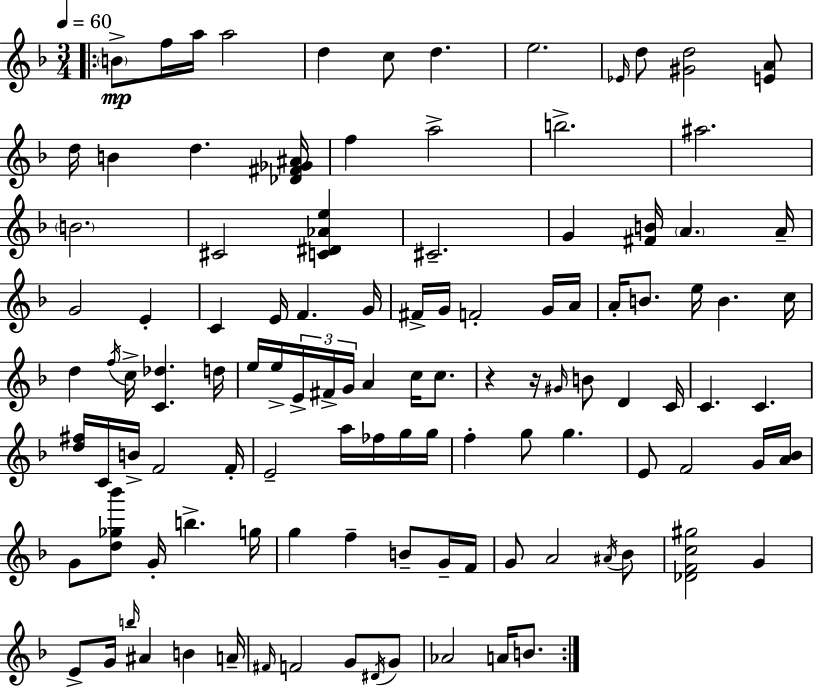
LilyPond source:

{
  \clef treble
  \numericTimeSignature
  \time 3/4
  \key f \major
  \tempo 4 = 60
  \repeat volta 2 { \bar ".|:" \parenthesize b'8->\mp f''16 a''16 a''2 | d''4 c''8 d''4. | e''2. | \grace { ees'16 } d''8 <gis' d''>2 <e' a'>8 | \break d''16 b'4 d''4. <des' fis' ges' ais'>16 | f''4 a''2-> | b''2.-> | ais''2. | \break \parenthesize b'2. | cis'2 <c' dis' aes' e''>4 | cis'2.-- | g'4 <fis' b'>16 \parenthesize a'4. a'16-- | \break g'2 e'4-. | c'4 e'16 f'4. g'16 | fis'16-> g'16 f'2-. g'16 a'16 | a'16-. b'8. e''16 b'4. c''16 | \break d''4 \acciaccatura { f''16 } c''16-> <c' des''>4. d''16 | e''16 e''16-> \tuplet 3/2 { e'16-> fis'16-> g'16 } a'4 c''16 c''8. | r4 r16 \grace { gis'16 } b'8 d'4 c'16 | c'4. c'4. | \break <d'' fis''>16 c'16 b'16-> f'2 f'16-. | e'2-- a''16 fes''16 g''16 g''16 | f''4-. g''8 g''4. | e'8 f'2 g'16 <a' bes'>16 | \break g'8 <d'' ges'' bes'''>8 g'16-. b''4.-> g''16 | g''4 f''4-- b'8-- g'16-- f'16 | g'8 a'2 \acciaccatura { ais'16 } bes'8 | <des' f' c'' gis''>2 g'4 | \break e'8-> g'16 \grace { b''16 } ais'4 b'4 a'16-- | \grace { fis'16 } f'2 g'8 \acciaccatura { dis'16 } g'8 | aes'2 a'16 b'8. | }
}